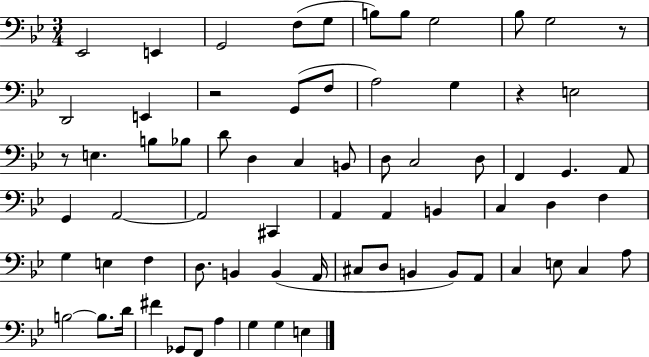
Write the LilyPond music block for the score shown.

{
  \clef bass
  \numericTimeSignature
  \time 3/4
  \key bes \major
  ees,2 e,4 | g,2 f8( g8 | b8) b8 g2 | bes8 g2 r8 | \break d,2 e,4 | r2 g,8( f8 | a2) g4 | r4 e2 | \break r8 e4. b8 bes8 | d'8 d4 c4 b,8 | d8 c2 d8 | f,4 g,4. a,8 | \break g,4 a,2~ | a,2 cis,4 | a,4 a,4 b,4 | c4 d4 f4 | \break g4 e4 f4 | d8. b,4 b,4( a,16 | cis8 d8 b,4 b,8) a,8 | c4 e8 c4 a8 | \break b2~ b8. d'16 | fis'4 ges,8 f,8 a4 | g4 g4 e4 | \bar "|."
}